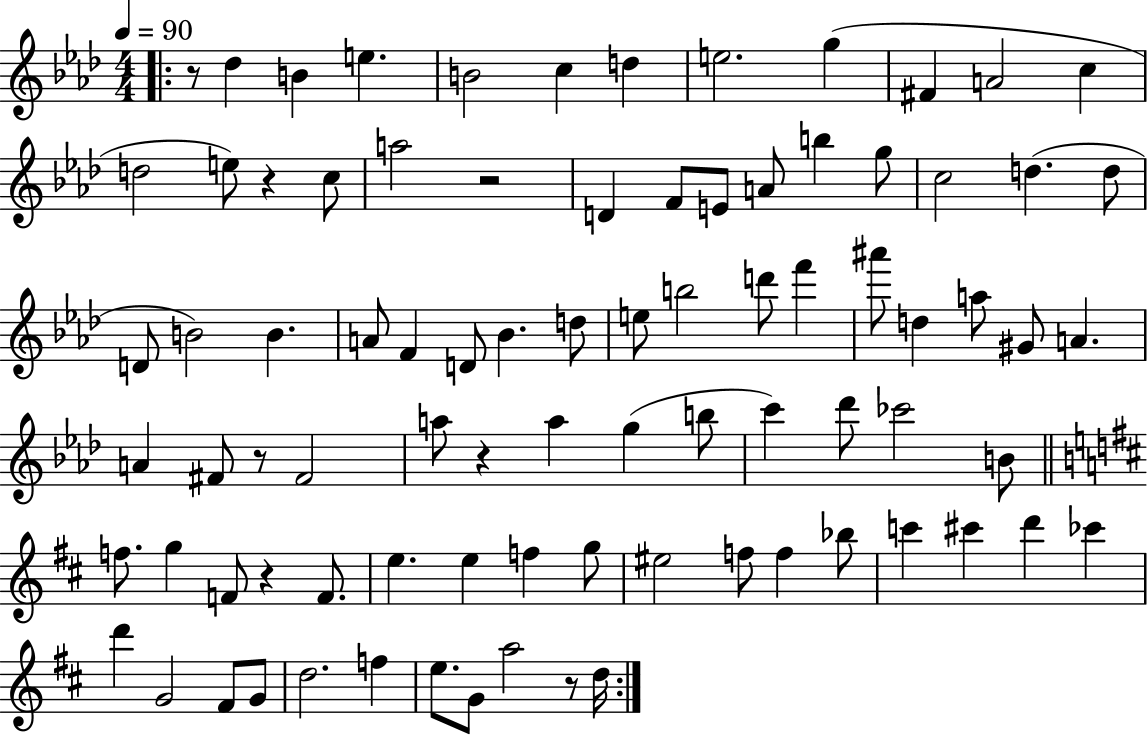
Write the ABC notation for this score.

X:1
T:
M:4/4
L:1/8
Q:1/4=90
K:Ab
|: z d2 =B2 =e3 | =B4 c2 =d2 | =e6 (g2 | ^F2 =A4 c2 |
=d4 =e) z2 c | =a4 z4 | =D2 F =E =A =b2 g | c4 (=d3 =d |
=D =B4) =B3 | =A F2 =D B3 =d | =e =b4 =d' f'2 | ^a' =d2 =a ^G =A3 |
=A2 ^F z ^F4 | =a z2 =a2 (g2 =b | c'2) d' _c'4 =B ||
K:D
=f3/2 g2 =F z2 =F3/2 | e3 e2 =f2 g | ^e4 =f =f2 _b | =c'2 ^c'2 d'2 _c'2 |
d'2 G4 F G | d6 =f2 | e3/2 G a4 z d/2 :|